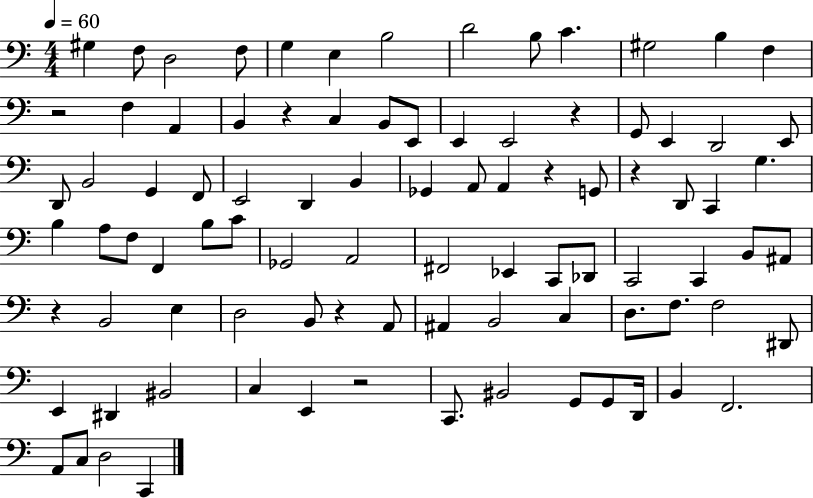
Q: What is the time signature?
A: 4/4